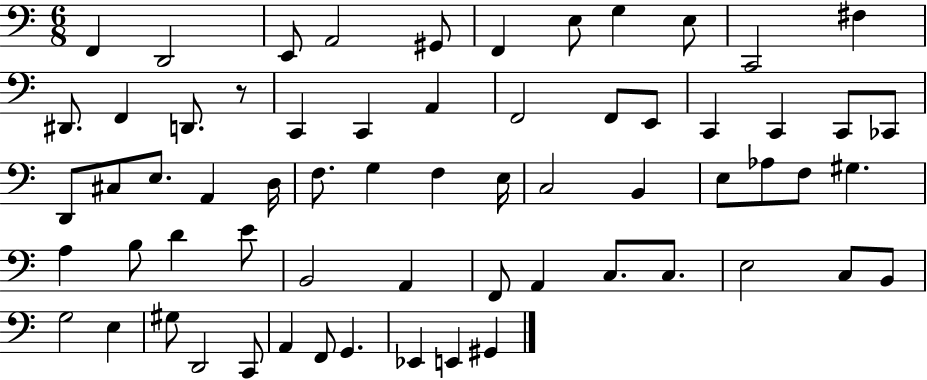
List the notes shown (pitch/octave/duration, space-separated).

F2/q D2/h E2/e A2/h G#2/e F2/q E3/e G3/q E3/e C2/h F#3/q D#2/e. F2/q D2/e. R/e C2/q C2/q A2/q F2/h F2/e E2/e C2/q C2/q C2/e Cb2/e D2/e C#3/e E3/e. A2/q D3/s F3/e. G3/q F3/q E3/s C3/h B2/q E3/e Ab3/e F3/e G#3/q. A3/q B3/e D4/q E4/e B2/h A2/q F2/e A2/q C3/e. C3/e. E3/h C3/e B2/e G3/h E3/q G#3/e D2/h C2/e A2/q F2/e G2/q. Eb2/q E2/q G#2/q